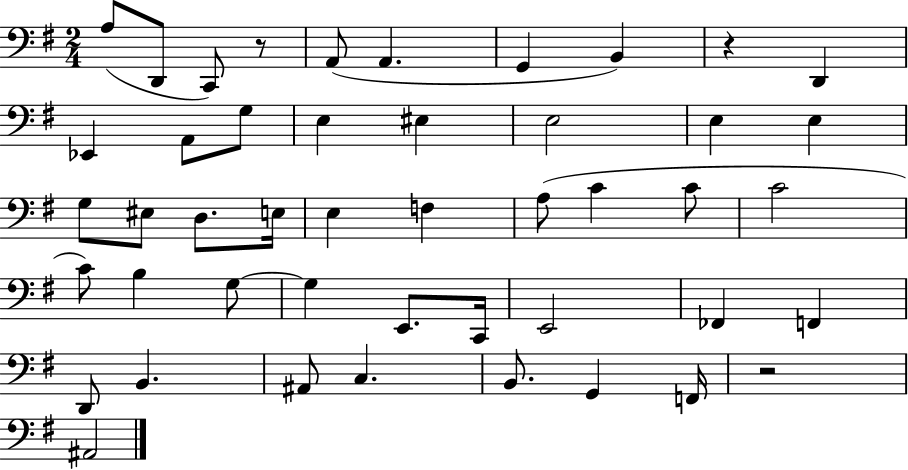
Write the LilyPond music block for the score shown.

{
  \clef bass
  \numericTimeSignature
  \time 2/4
  \key g \major
  a8( d,8 c,8) r8 | a,8( a,4. | g,4 b,4) | r4 d,4 | \break ees,4 a,8 g8 | e4 eis4 | e2 | e4 e4 | \break g8 eis8 d8. e16 | e4 f4 | a8( c'4 c'8 | c'2 | \break c'8) b4 g8~ | g4 e,8. c,16 | e,2 | fes,4 f,4 | \break d,8 b,4. | ais,8 c4. | b,8. g,4 f,16 | r2 | \break ais,2 | \bar "|."
}